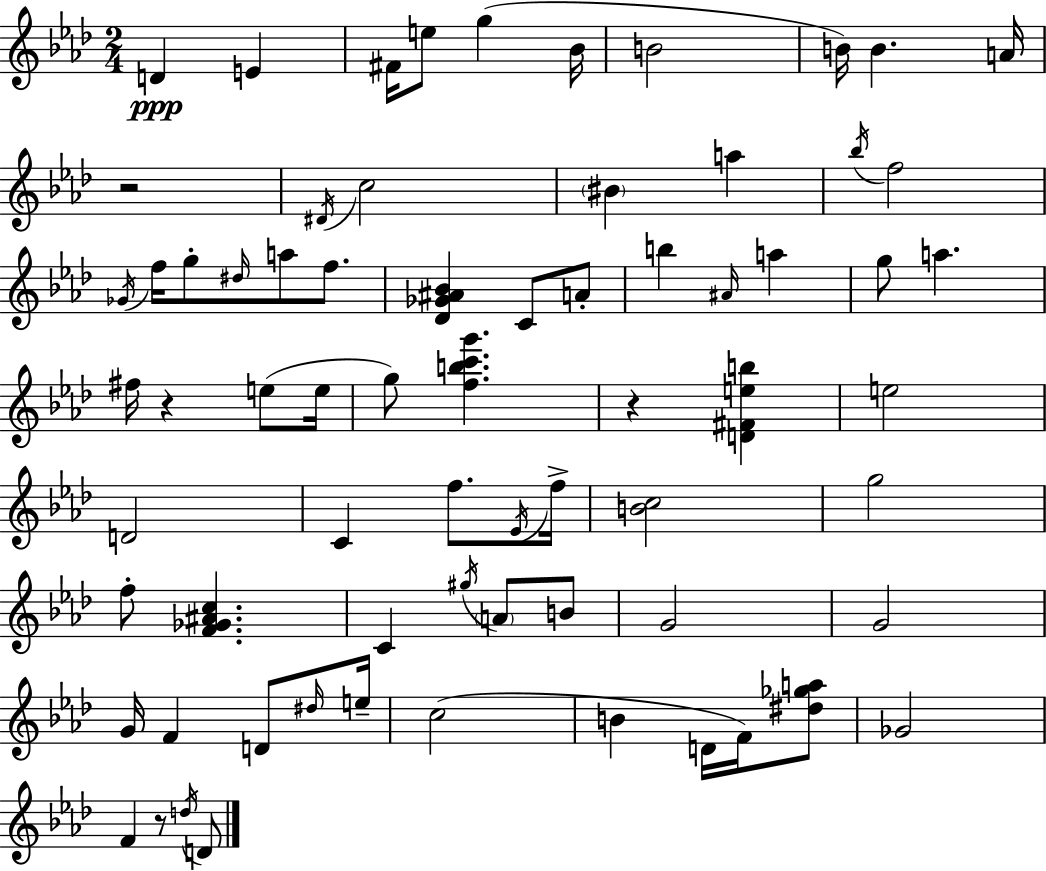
X:1
T:
M:2/4
L:1/8
K:Ab
!ppp!=D2 =E2 | ^F/2 =e (g2 B/2 | =B4 | =B/2) =B3 =A/2 |
z4 | {/^D/2} c4 | ^B2 =a2 | {/b/2} f4 |
{/_G/2} f/2 .=g {^d/2} =a f3/2 | [D_G^AB]2 C .=A | =b2 {^A/2} =a2 | g =a3 |
^f/2 z2 (=e =e/2 | g) [f=bc'g']3 | z2 [=D^F=e=b]2 | =e4 |
=D4 | C2 f3/2 {/E/2} !accent!f/2 | [=Bc]4 | g4 |
.f [F_G^Ac]3 | C2 {/^g/2} =A =B | G4 | G4 |
G/2 F2 =D {^d/2} !tenuto!=e/2 | (c4 | =B2 =D/2 F/2) [^d_g=a] | _G4 |
F2 z {/=d/2} =D |]